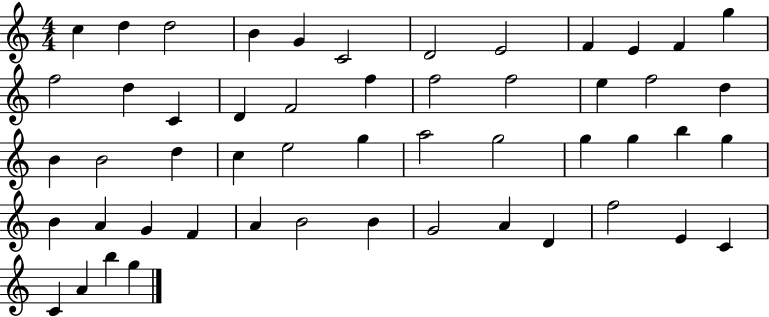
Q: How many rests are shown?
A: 0